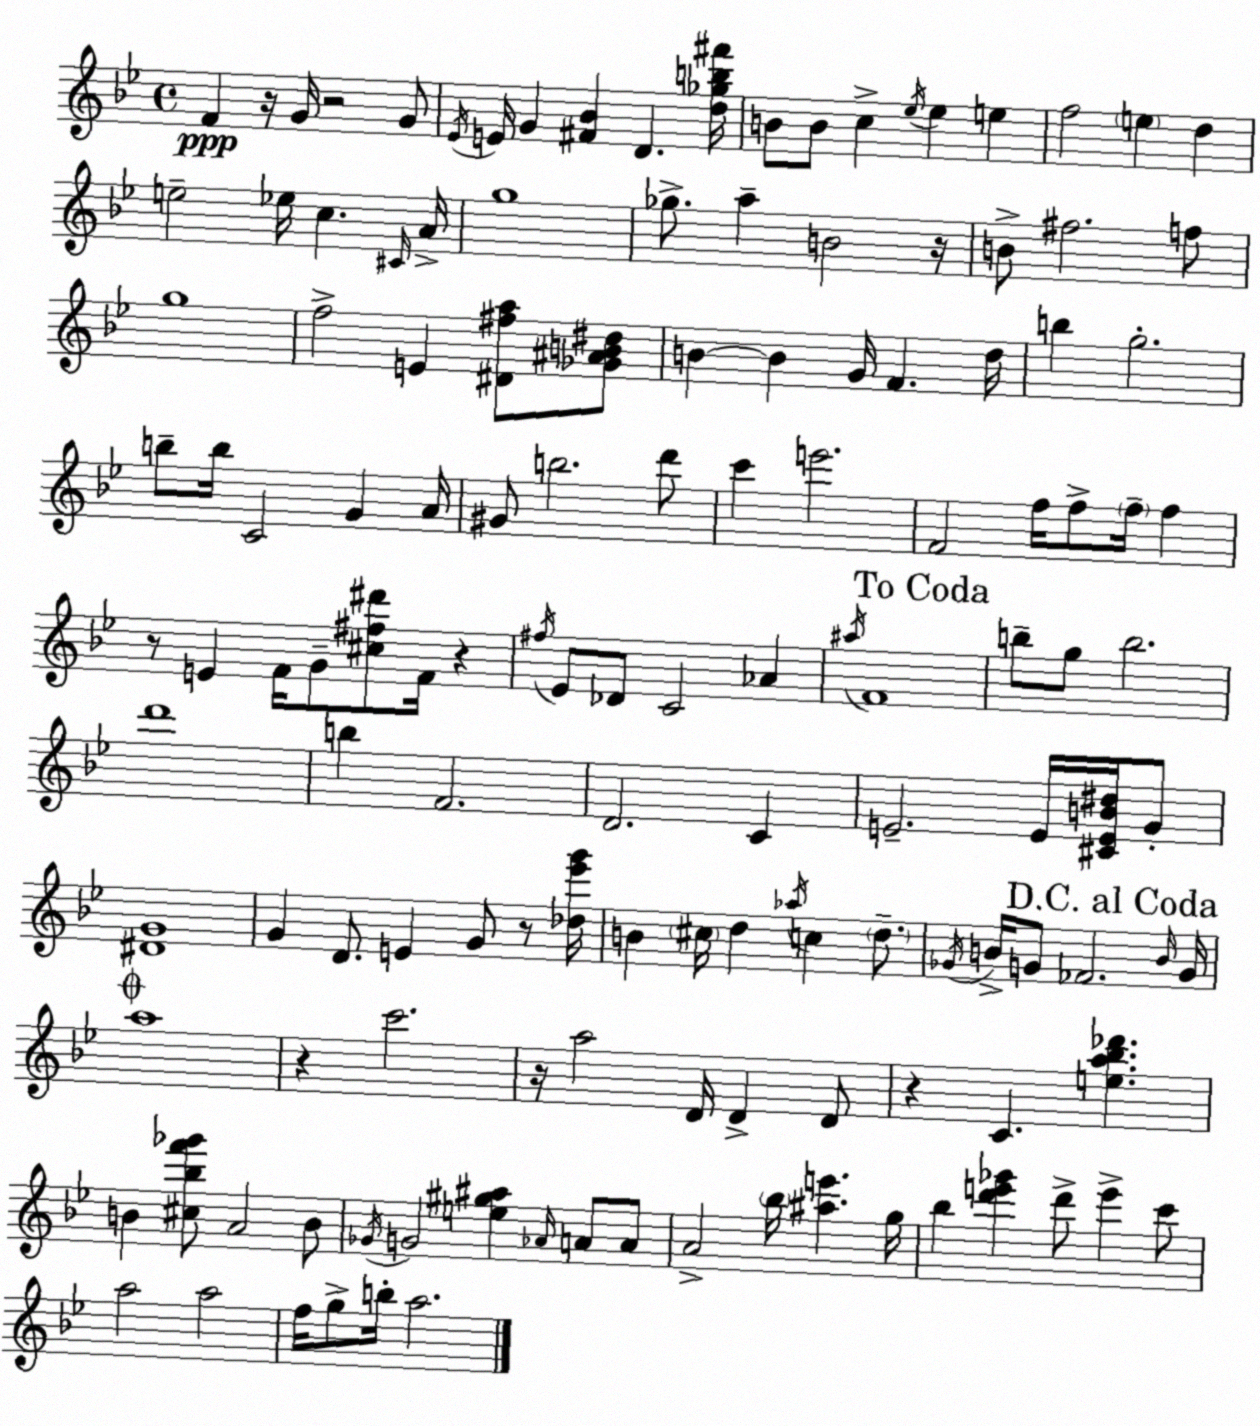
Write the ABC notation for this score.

X:1
T:
M:C
L:1/8
K:Gm
!ppp!F2 z/2 G/2 z4 G | {/E/2} =E/2 G2 [^FB]2 D3 [d_g=b^f']/2 | =B =B !accent!c2 {/e/2} e2 =e2 | f4 =e2 d2 |
!tenuto!=e4 _e/2 c3 {^C/2} !accent!A/2 | g8 | !accent!_g3/2 !tenuto!a2 =B4 z/2 | !accent!=B ^f6 =f |
g8 | !accent!f4 =E2 [^D^fa] [_G^A=B^d] | =B2- =B2 G/2 F3 d/2 | =b2 .g6 |
!tenuto!=b =b/2 C4 G2 A/2 | ^G =b6 d' | c'2 =e'6 | F4 f/2 !accent!f !tenuto!f/2 f2 |
z =E2 F/2 !tenuto!G [^c^f^d'] =F/2 z2 | {/^f/2} E _D C4 _A2 | {/^a/2} F8 "^To Coda"| !tenuto!=b g =b6 |
d'8 | =b2 F6 | D6 C2 | !tenuto!=E6 =E/2 [^C=E=B^d]/2 .G |
[^DG]8 | G2 D3/2 =E2 G z [_d_e'g']/2 | =B2 ^c/2 d2 {/_a/2} =c2 !tenuto!d3/2 | {/_G/2} !accent!=B/2 =G _F6 {=B/2} =G/2 "^D.C. al Coda"|
!coda!a8 | z2 c'6 | z/2 a4 D/2 !accent!D2 D | z2 C3 [=eab_d']3 |
=B2 [^c_bf'_g'] A4 =B | {/_G/2} =G4 [=e^g^a]2 {_A/2} =A =A | !accent!A4 b/2 [^a=e']3 g/2 | b2 [d'=e'_g']2 !accent!d' !accent!=e'2 c' |
a4 a4 | f/2 !accent!g .=b/2 a6 |]